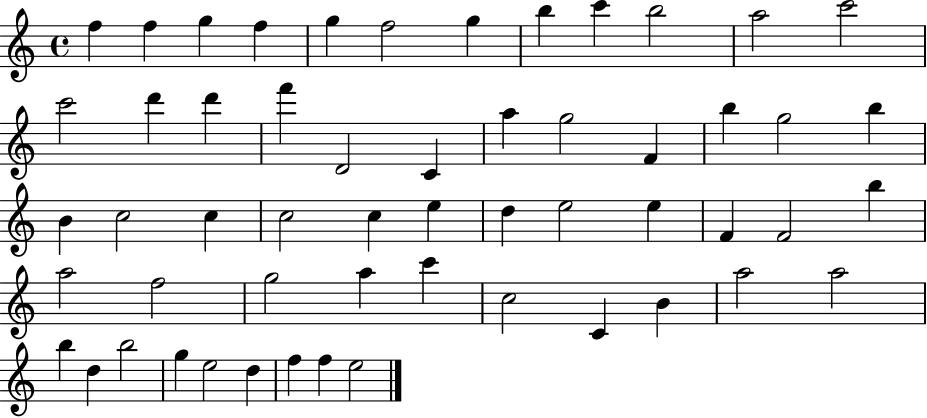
F5/q F5/q G5/q F5/q G5/q F5/h G5/q B5/q C6/q B5/h A5/h C6/h C6/h D6/q D6/q F6/q D4/h C4/q A5/q G5/h F4/q B5/q G5/h B5/q B4/q C5/h C5/q C5/h C5/q E5/q D5/q E5/h E5/q F4/q F4/h B5/q A5/h F5/h G5/h A5/q C6/q C5/h C4/q B4/q A5/h A5/h B5/q D5/q B5/h G5/q E5/h D5/q F5/q F5/q E5/h